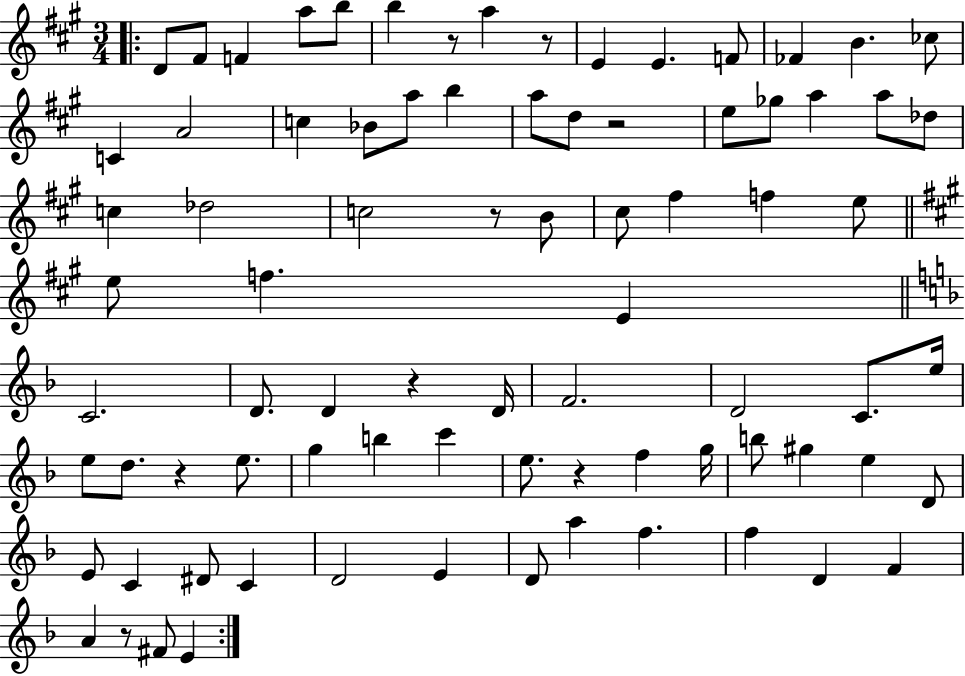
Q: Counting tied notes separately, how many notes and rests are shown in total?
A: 81